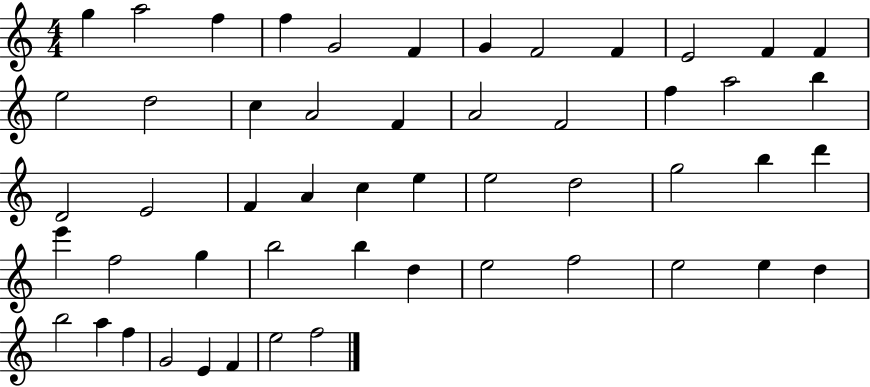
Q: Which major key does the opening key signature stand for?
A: C major